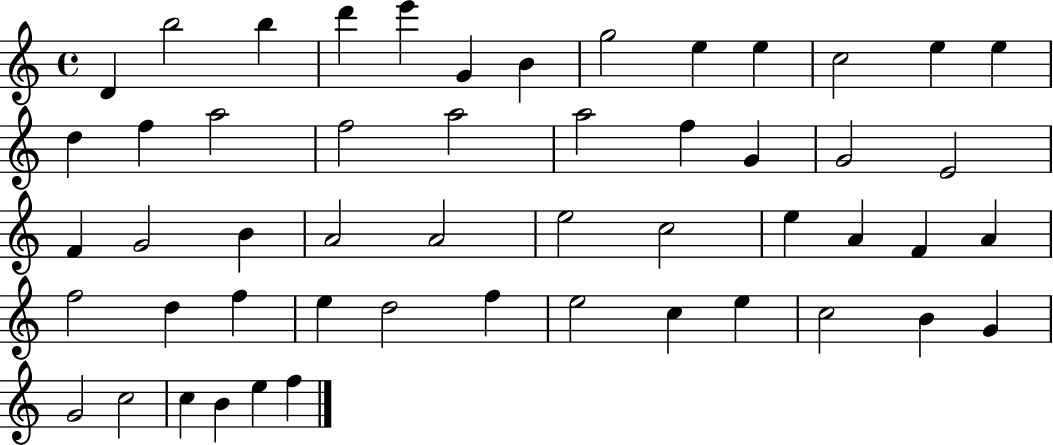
X:1
T:
M:C
L:1/8
K:C
D2 b4 b2 | d'2 e'2 G2 B2 | g4 e2 e2 | c4 e2 e2 |
d2 f2 a4 | f4 a4 | a4 f2 G2 | G4 E4 |
F2 G4 B2 | A4 A4 | e4 c4 | e2 A2 F2 A2 |
f4 d2 f2 | e2 d4 f2 | e4 c2 e2 | c4 B2 G2 |
G4 c4 | c2 B2 e2 f2 |]